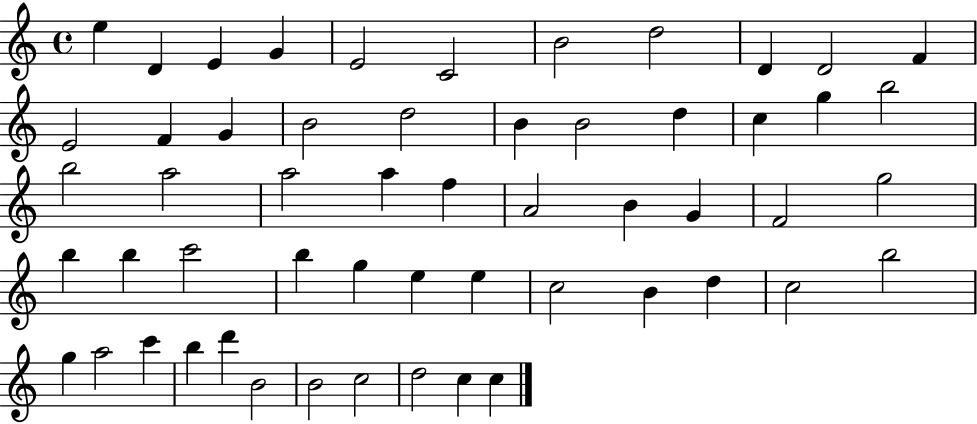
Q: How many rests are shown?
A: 0